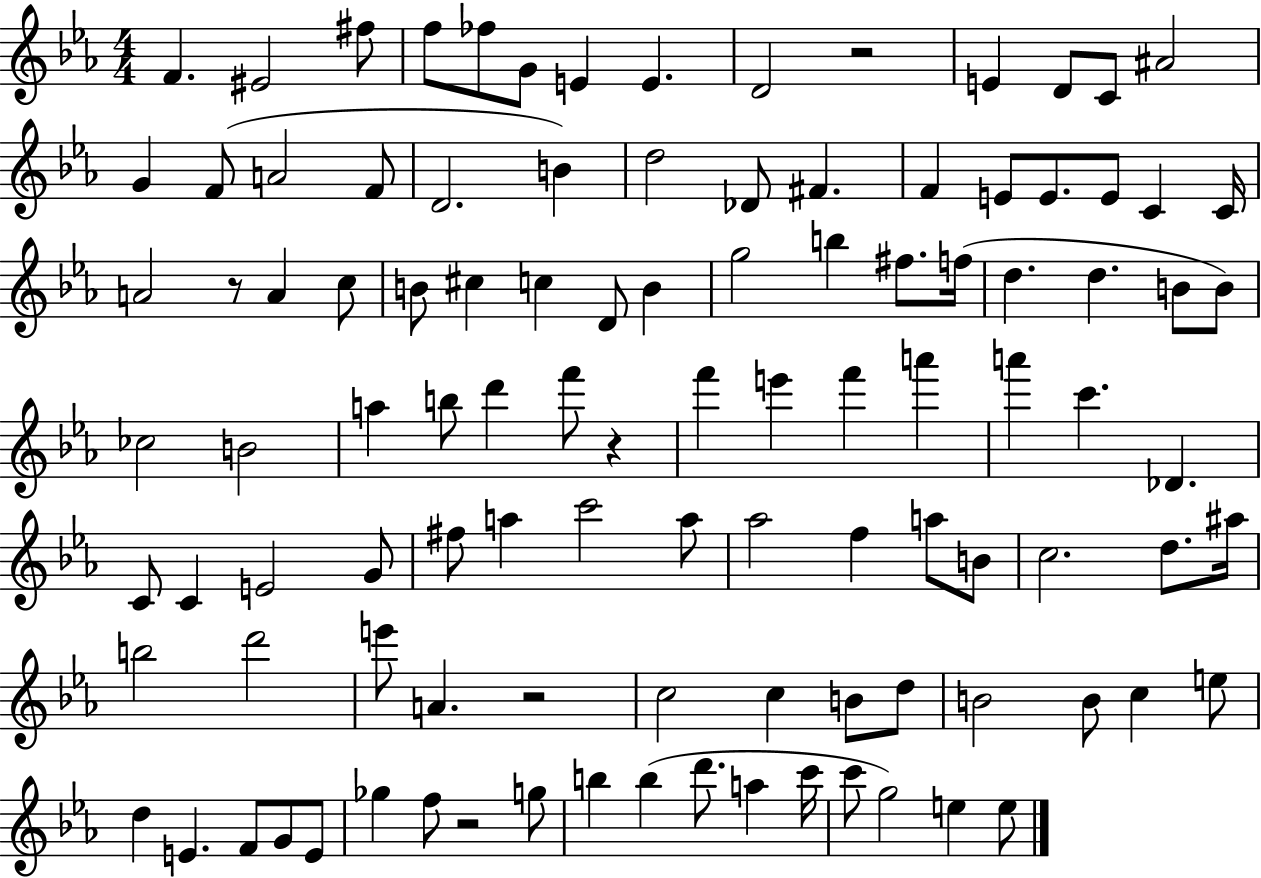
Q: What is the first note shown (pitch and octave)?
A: F4